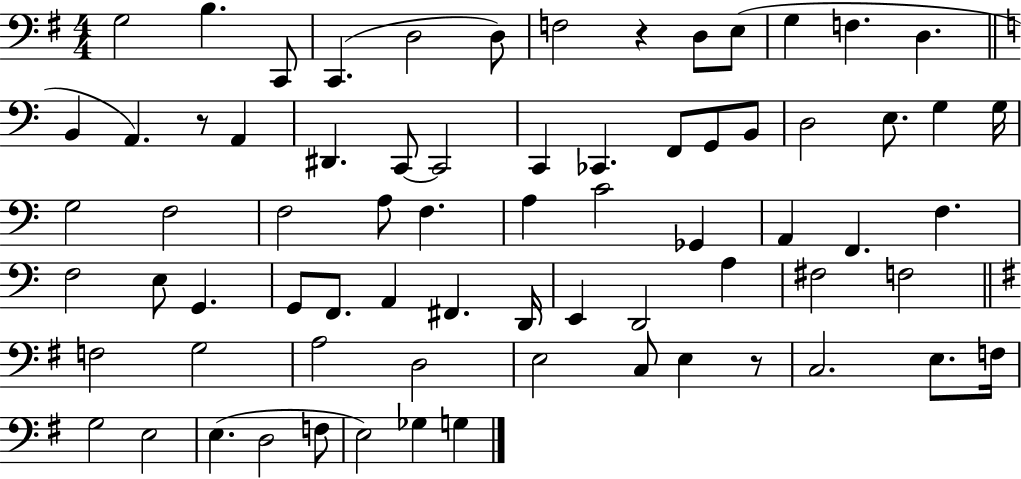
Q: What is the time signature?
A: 4/4